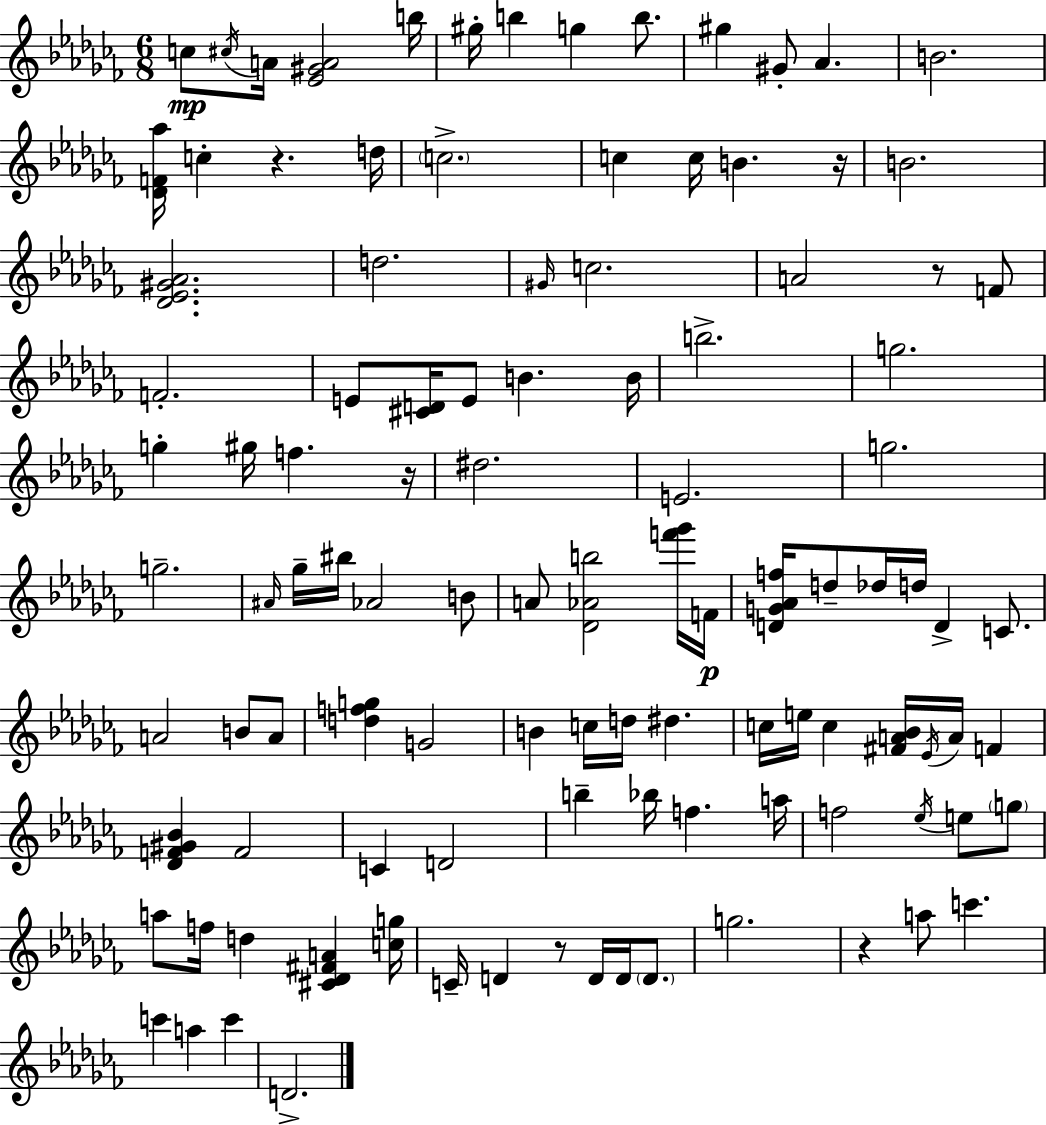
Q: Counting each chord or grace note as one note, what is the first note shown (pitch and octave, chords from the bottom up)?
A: C5